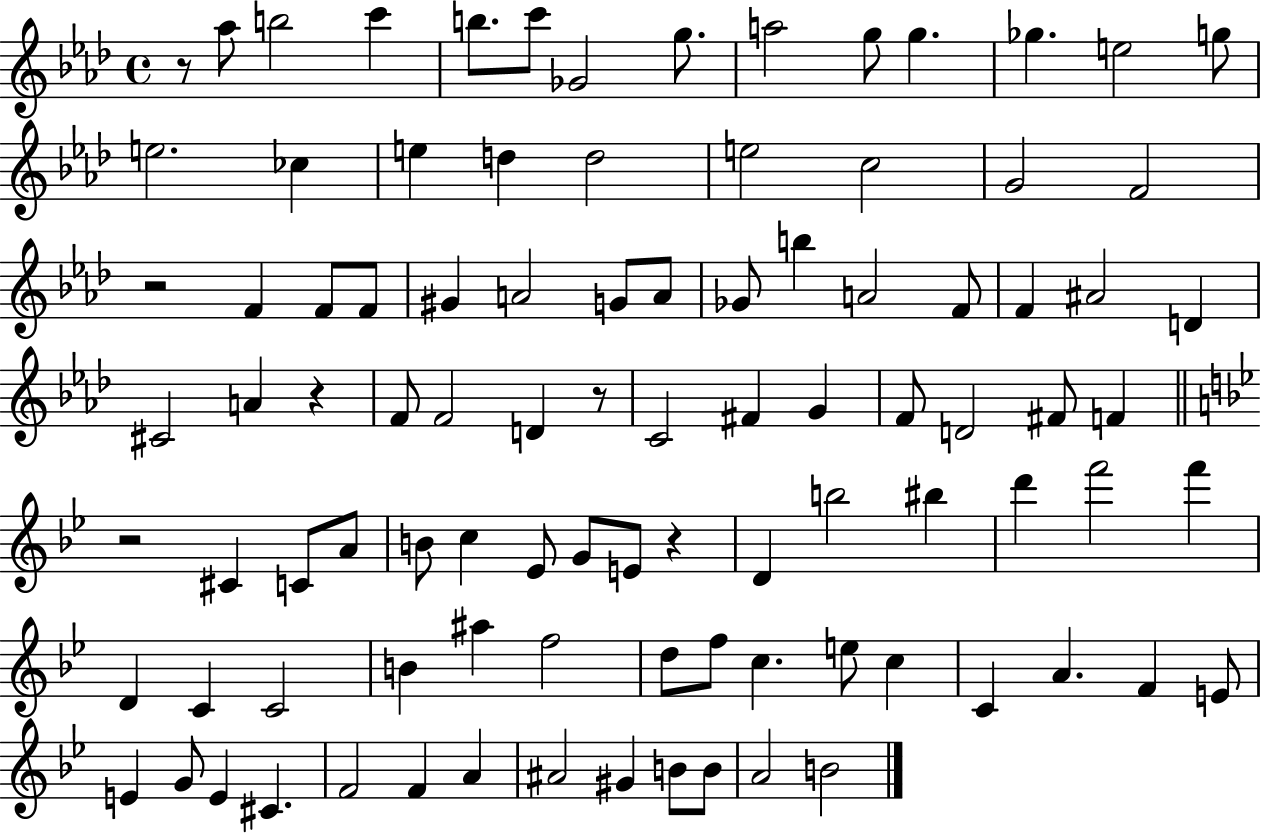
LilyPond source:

{
  \clef treble
  \time 4/4
  \defaultTimeSignature
  \key aes \major
  r8 aes''8 b''2 c'''4 | b''8. c'''8 ges'2 g''8. | a''2 g''8 g''4. | ges''4. e''2 g''8 | \break e''2. ces''4 | e''4 d''4 d''2 | e''2 c''2 | g'2 f'2 | \break r2 f'4 f'8 f'8 | gis'4 a'2 g'8 a'8 | ges'8 b''4 a'2 f'8 | f'4 ais'2 d'4 | \break cis'2 a'4 r4 | f'8 f'2 d'4 r8 | c'2 fis'4 g'4 | f'8 d'2 fis'8 f'4 | \break \bar "||" \break \key bes \major r2 cis'4 c'8 a'8 | b'8 c''4 ees'8 g'8 e'8 r4 | d'4 b''2 bis''4 | d'''4 f'''2 f'''4 | \break d'4 c'4 c'2 | b'4 ais''4 f''2 | d''8 f''8 c''4. e''8 c''4 | c'4 a'4. f'4 e'8 | \break e'4 g'8 e'4 cis'4. | f'2 f'4 a'4 | ais'2 gis'4 b'8 b'8 | a'2 b'2 | \break \bar "|."
}